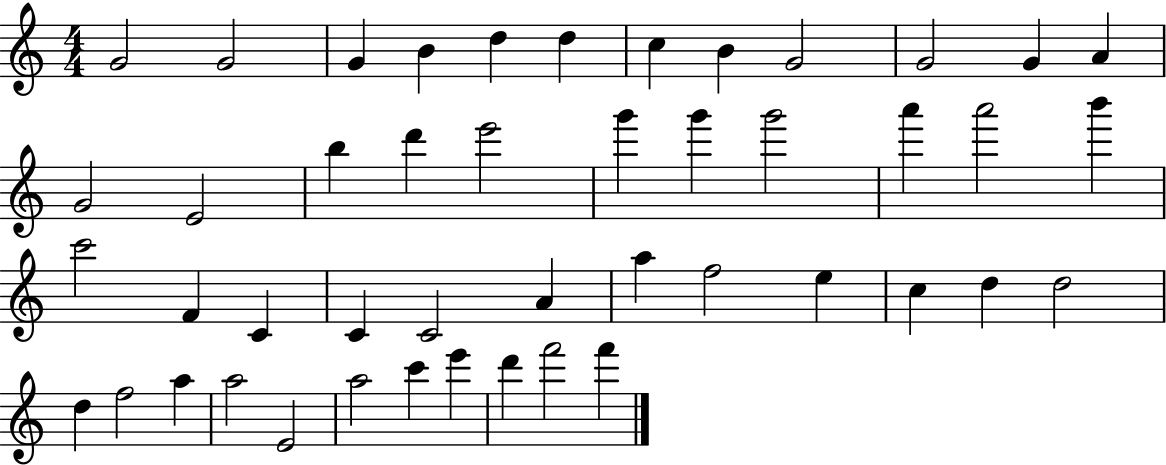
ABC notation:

X:1
T:
M:4/4
L:1/8
K:C
G4 G4 | G2 B2 d2 d2 | c2 B2 G4 | G4 G2 A2 |
G4 E4 | b2 d'2 e'4 | g'2 g'2 g'4 | a'2 a'4 b'2 |
c'4 F2 C2 | C2 C4 A2 | a2 f4 e2 | c2 d2 d4 |
d2 f4 a2 | a4 E4 | a4 c'2 e'2 | d'2 f'4 f'2 |]